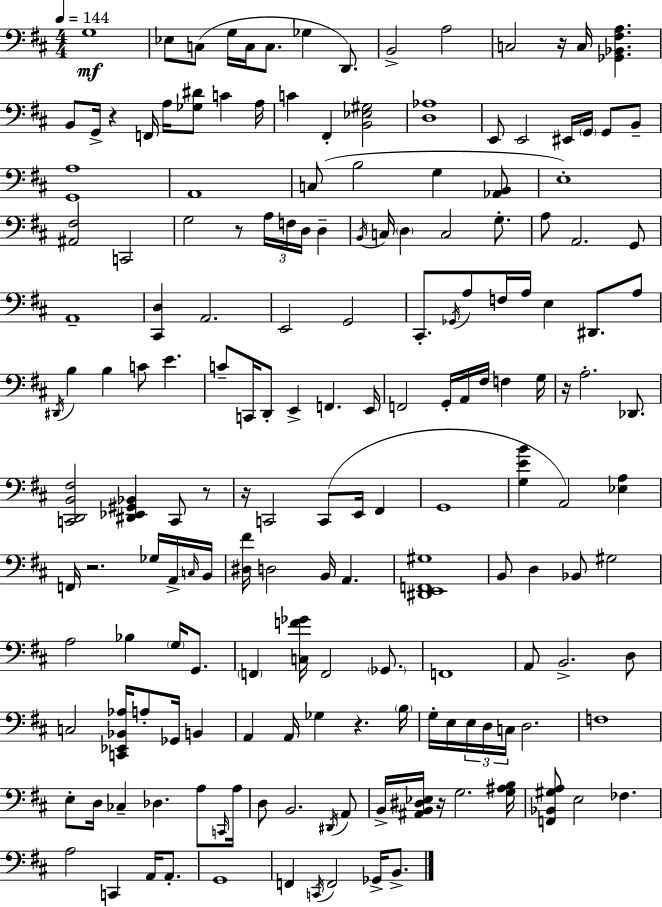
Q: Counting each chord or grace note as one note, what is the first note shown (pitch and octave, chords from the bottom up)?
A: G3